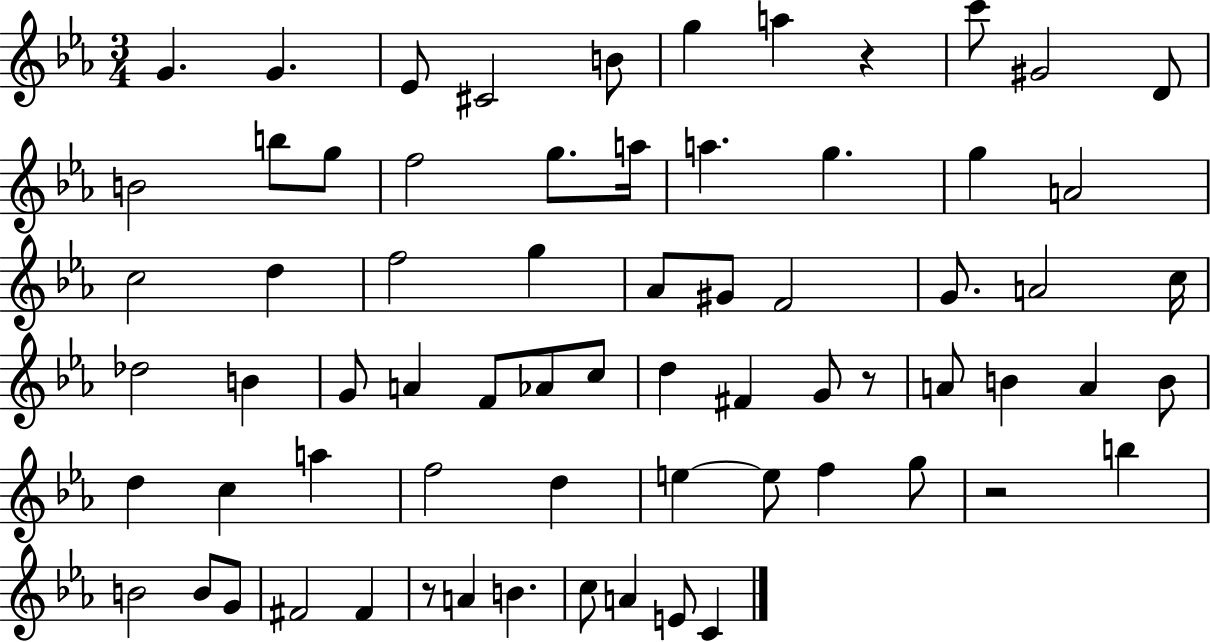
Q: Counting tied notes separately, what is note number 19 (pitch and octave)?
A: G5